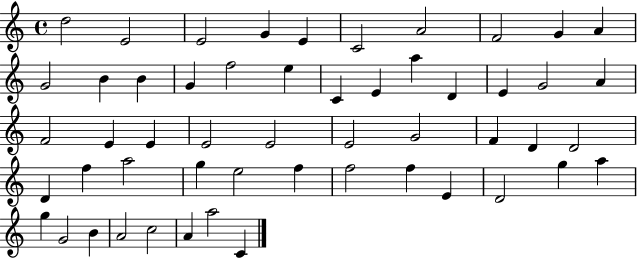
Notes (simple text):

D5/h E4/h E4/h G4/q E4/q C4/h A4/h F4/h G4/q A4/q G4/h B4/q B4/q G4/q F5/h E5/q C4/q E4/q A5/q D4/q E4/q G4/h A4/q F4/h E4/q E4/q E4/h E4/h E4/h G4/h F4/q D4/q D4/h D4/q F5/q A5/h G5/q E5/h F5/q F5/h F5/q E4/q D4/h G5/q A5/q G5/q G4/h B4/q A4/h C5/h A4/q A5/h C4/q